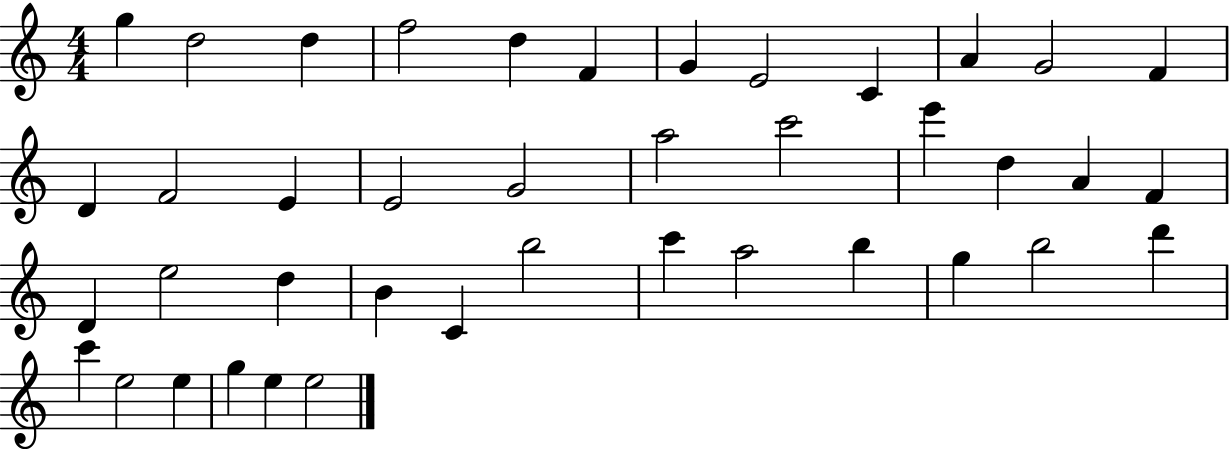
X:1
T:
M:4/4
L:1/8
K:C
g2 d4 d2 | f4 d2 F2 | G2 E4 C2 | A2 G4 F2 |
D2 F4 E2 | E4 G4 | a4 c'4 | e'2 d2 A2 F2 |
D2 e4 d2 | B2 C2 b4 | c'2 a4 b2 | g2 b4 d'2 |
c'2 e4 e2 | g2 e2 e4 |]